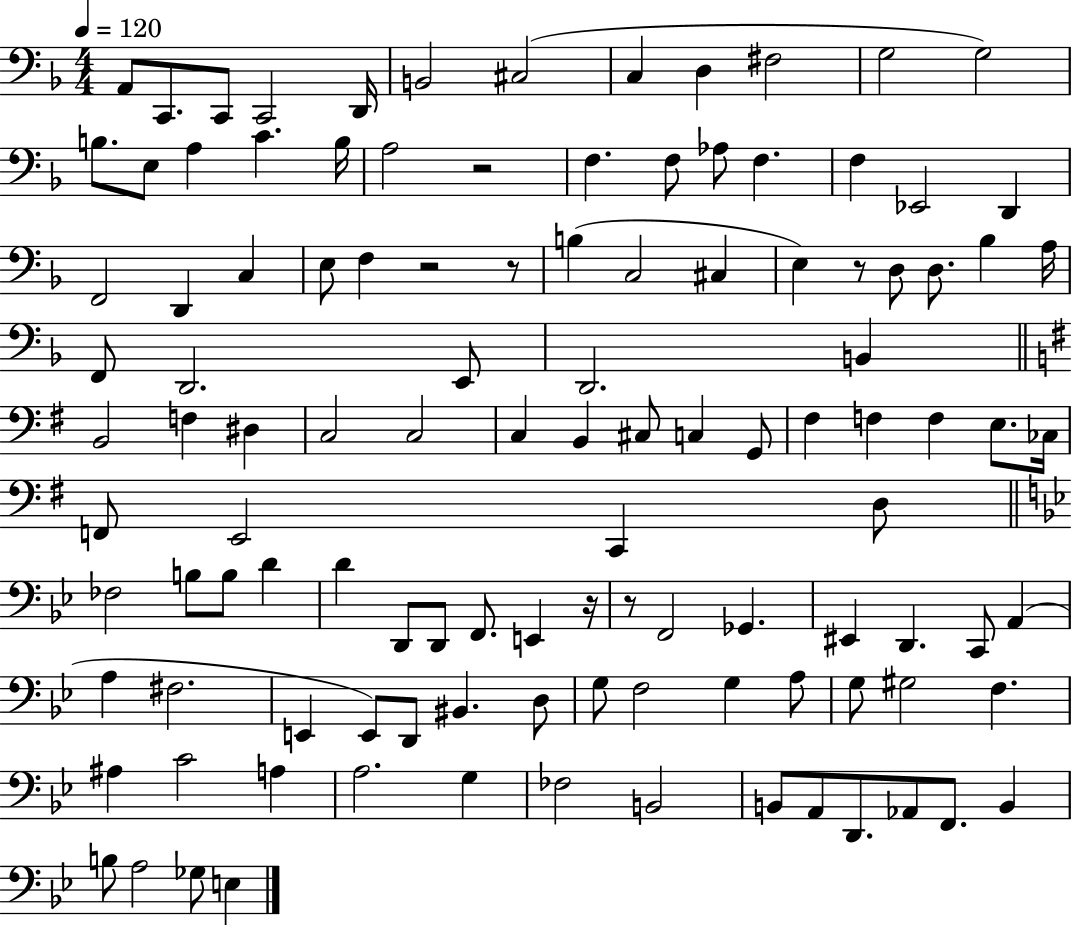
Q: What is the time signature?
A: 4/4